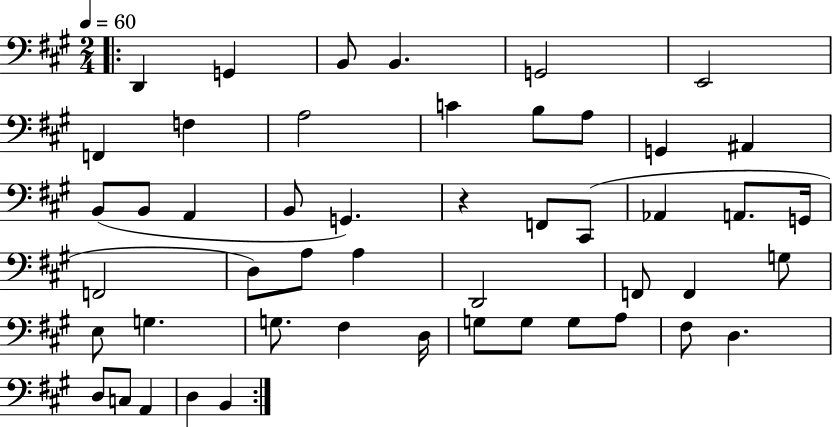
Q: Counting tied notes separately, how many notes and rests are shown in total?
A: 49